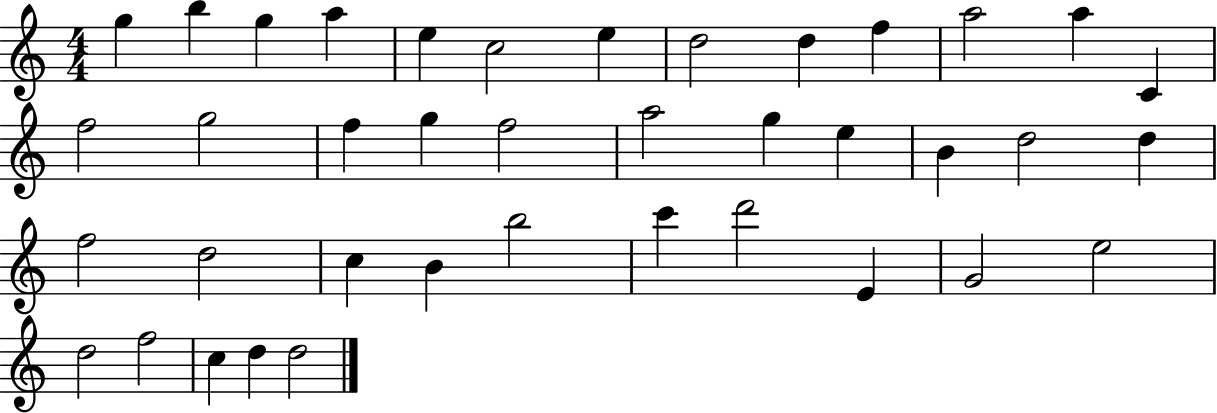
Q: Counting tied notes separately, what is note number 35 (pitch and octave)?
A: D5